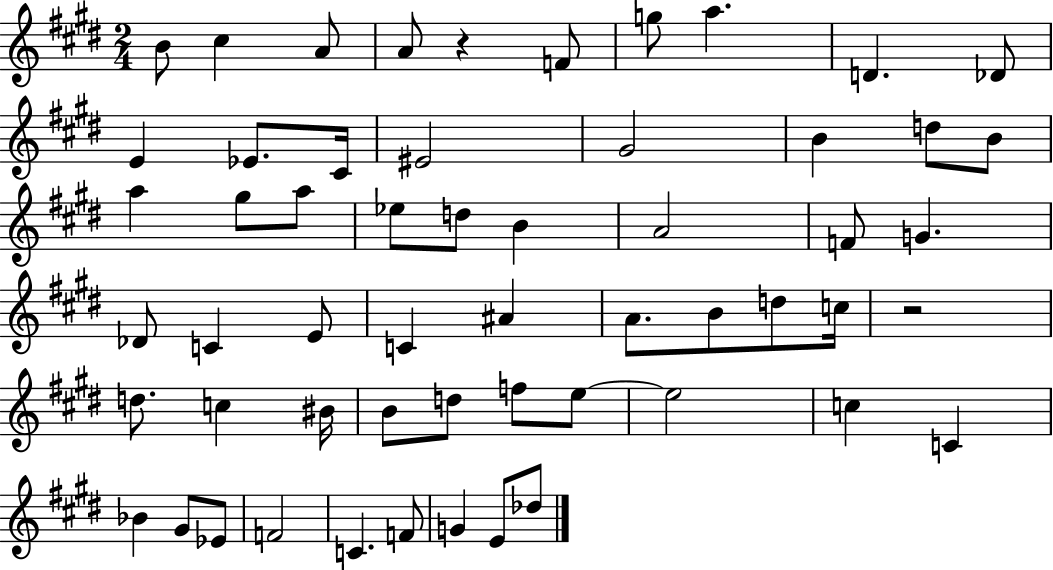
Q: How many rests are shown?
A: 2